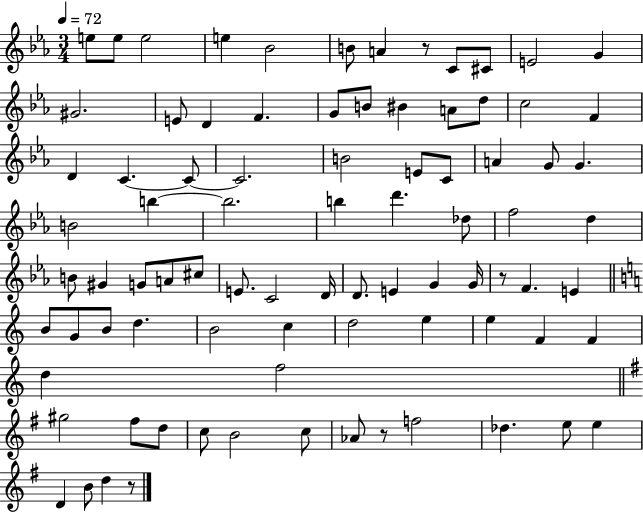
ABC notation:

X:1
T:
M:3/4
L:1/8
Q:1/4=72
K:Eb
=e =e =e4 | =e2 B4 | =B =A2 z C ^C | =E4 G2 |
^G6 | =E D2 F3 | G =B ^B2 =A d | c4 F2 |
D2 C3- C- | C6 | =B4 =E C | =A2 G G3 |
=B4 =b2- | =b6 | =b2 d'3 _d | f4 d2 |
=B ^G2 =G =A ^c | =E3/2 C4 D/2 | D3/2 =E2 G2 G/2 | z F3 =E2 ||
K:C
B G B d3 | B4 c2 | d4 e2 | e2 F2 F2 |
d2 f4 ||
K:G
^g4 f d | c B4 c | _A z =f4 | _d3 e e2 |
D2 B d2 z |]